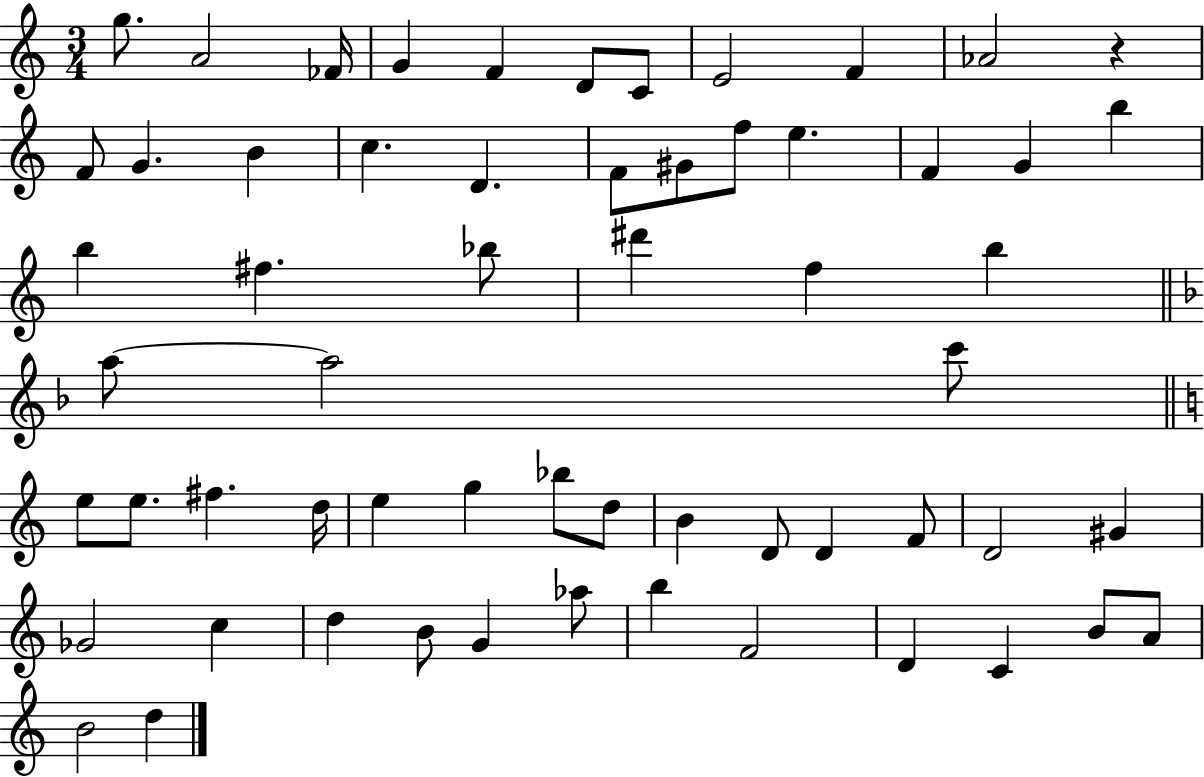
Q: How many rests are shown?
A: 1